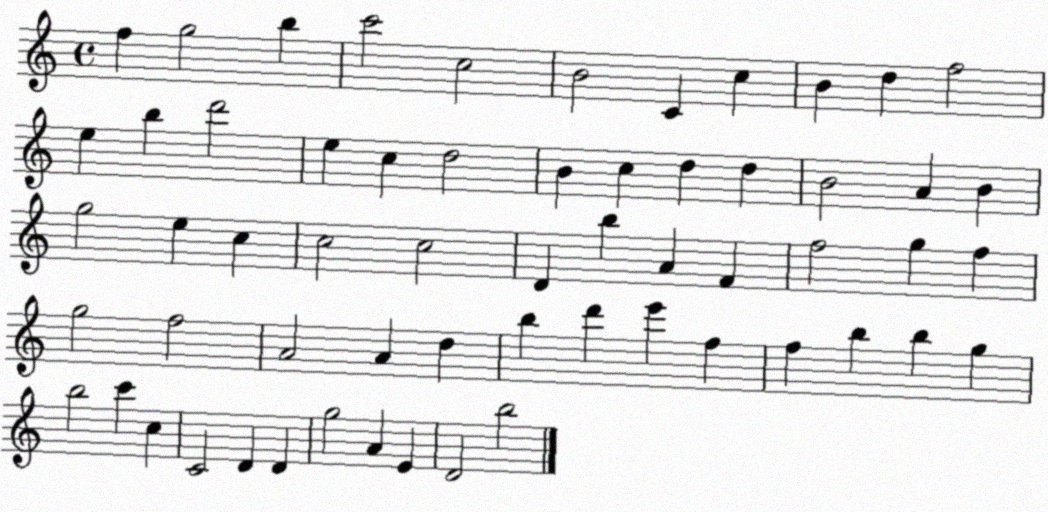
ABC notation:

X:1
T:
M:C
L:1/8
K:C
f2 g4 b2 | c'4 c4 | B4 C2 c2 | B2 d2 f4 |
e2 b2 d'4 | e2 c2 d4 | B2 c2 d2 d2 | B4 A2 B2 |
g4 e2 c2 | c4 c4 | D2 b2 A2 F2 | f4 g2 f2 |
g4 f4 | A4 A2 d2 | b2 d'2 e'2 f2 | f2 b2 b2 g2 |
b4 c'2 c2 | C4 D2 D2 | g4 A2 E2 | D4 b4 |]